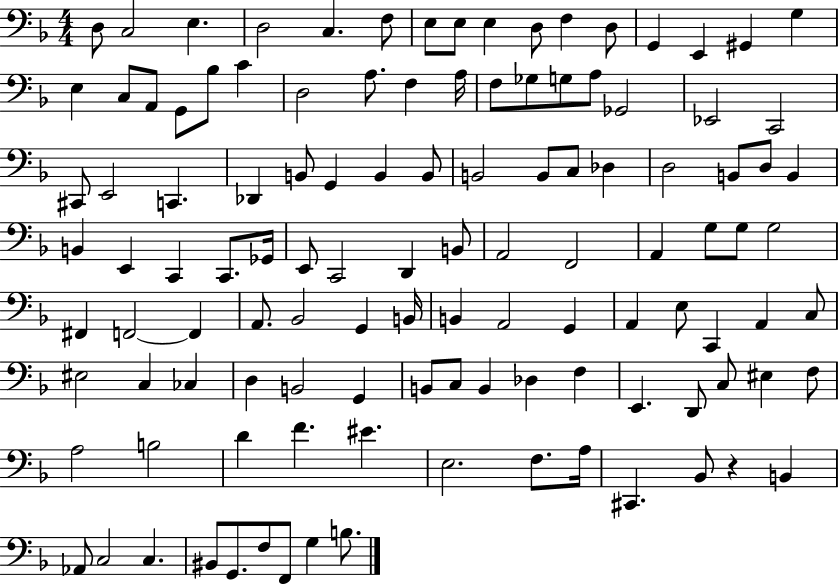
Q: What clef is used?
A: bass